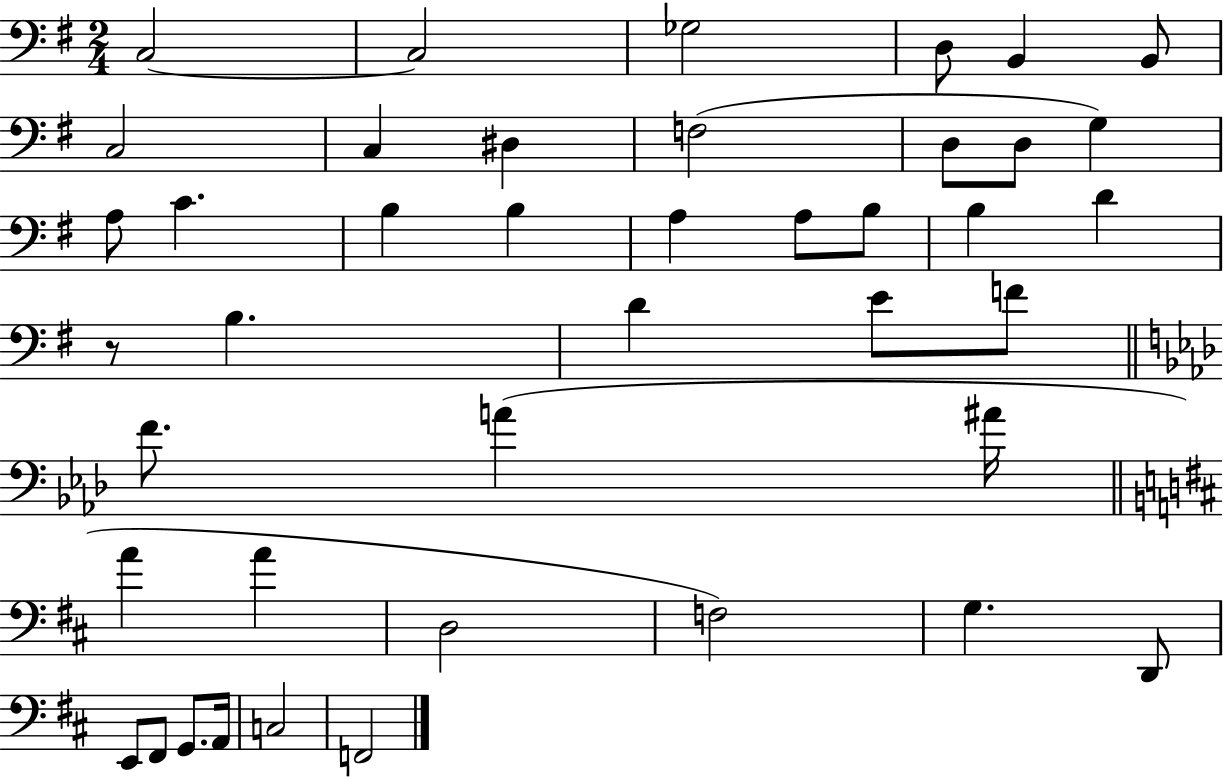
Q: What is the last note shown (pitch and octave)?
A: F2